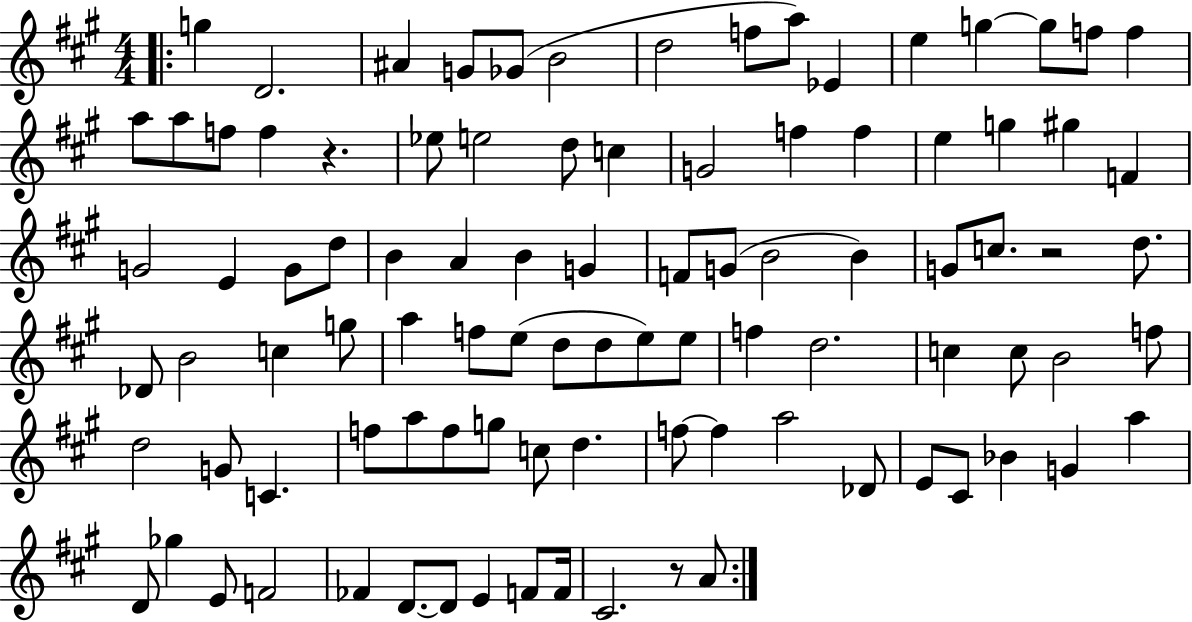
X:1
T:
M:4/4
L:1/8
K:A
|: =g2 D6 | ^A2 =G (_G B4 | d4 =f a) _E2 | e2 =g2- =g =f =f2 |
a a =f =f2 z3 | _e =e4 d =c2 | =G4 =f2 =f2 | e2 =g2 ^g2 =F2 |
=G4 E2 =G d | B2 A2 B2 =G2 | =F (=G B4 B2) | =G =c3/2 z4 d3/2 |
_D B4 =c2 =g | a2 =f (e d d e) e | =f2 d6 | =c2 =c B4 =f |
d4 =G =C3 | =f a =f =g =c d3 | =f- =f2 a4 _D | E C _B2 =G2 a2 |
D _g2 E =F4 | _F2 D3/2- D E2 =F =F/2 | C6 z A :|